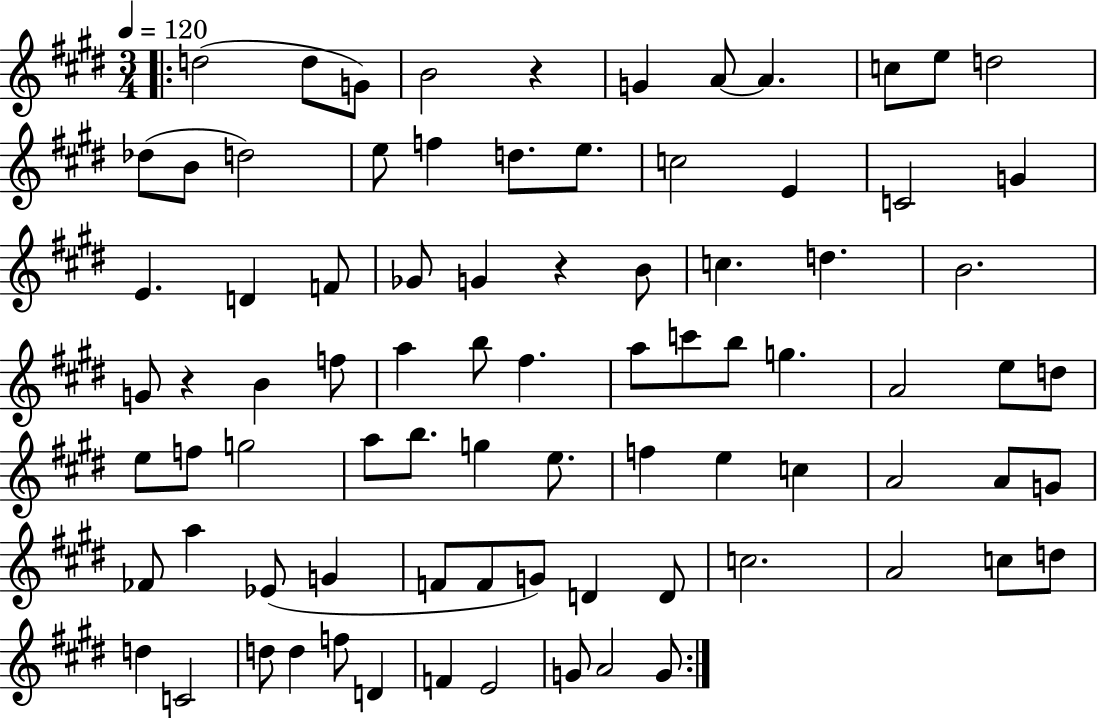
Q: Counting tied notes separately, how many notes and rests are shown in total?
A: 83